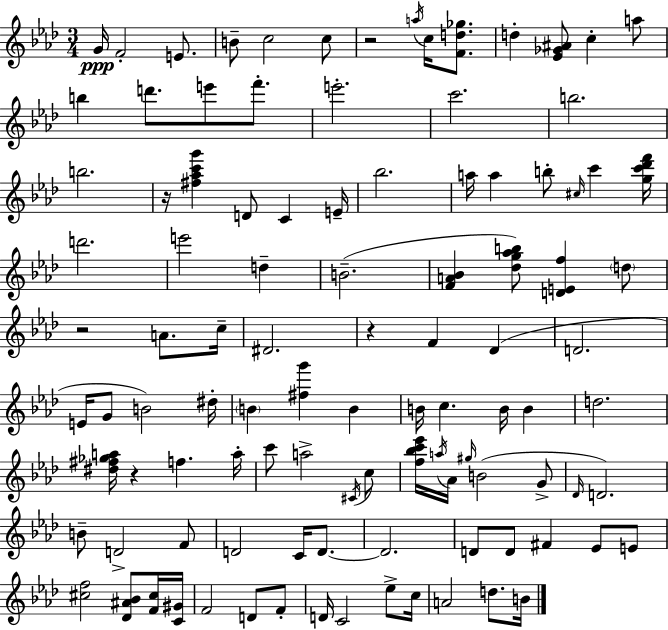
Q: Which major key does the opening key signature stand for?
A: Ab major